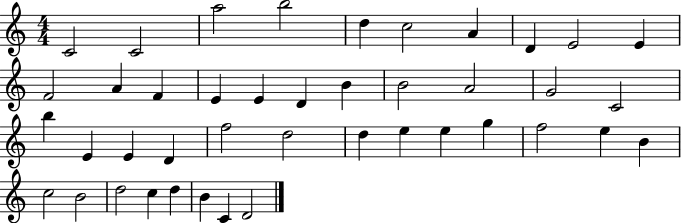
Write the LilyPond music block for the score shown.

{
  \clef treble
  \numericTimeSignature
  \time 4/4
  \key c \major
  c'2 c'2 | a''2 b''2 | d''4 c''2 a'4 | d'4 e'2 e'4 | \break f'2 a'4 f'4 | e'4 e'4 d'4 b'4 | b'2 a'2 | g'2 c'2 | \break b''4 e'4 e'4 d'4 | f''2 d''2 | d''4 e''4 e''4 g''4 | f''2 e''4 b'4 | \break c''2 b'2 | d''2 c''4 d''4 | b'4 c'4 d'2 | \bar "|."
}